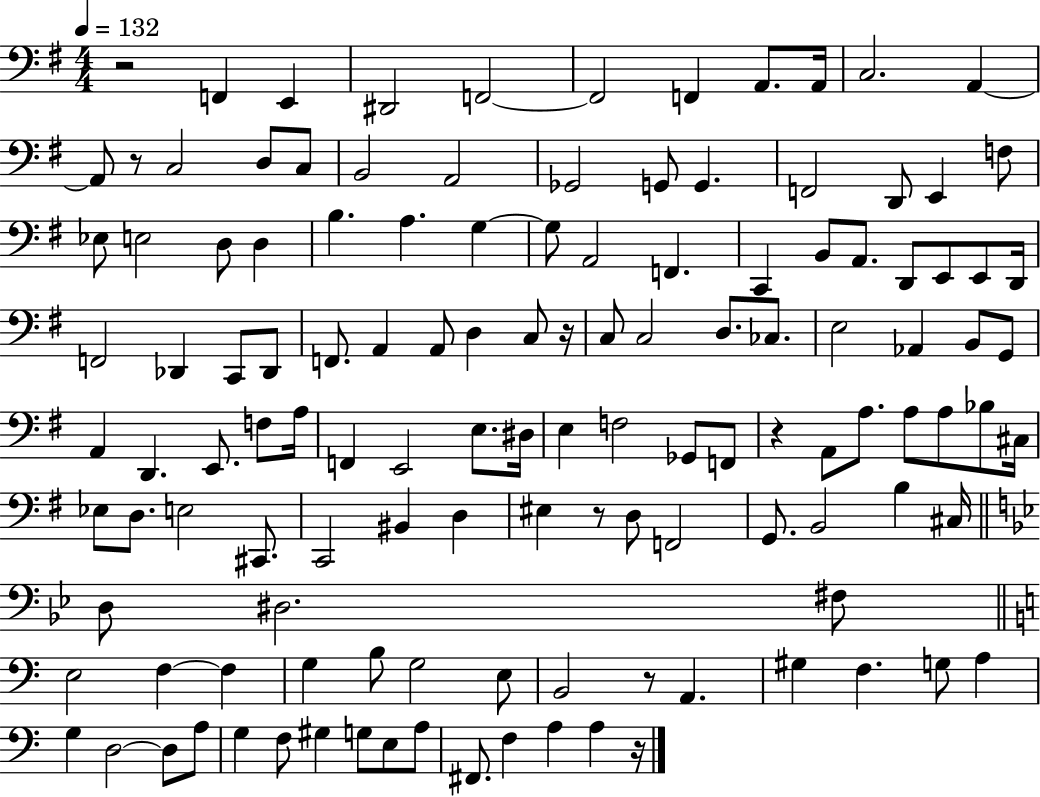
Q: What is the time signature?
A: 4/4